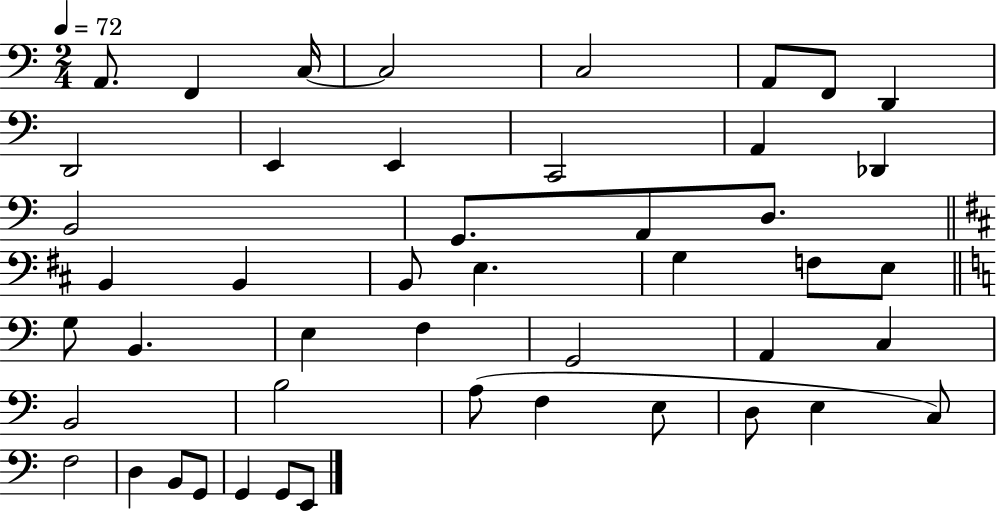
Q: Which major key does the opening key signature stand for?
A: C major